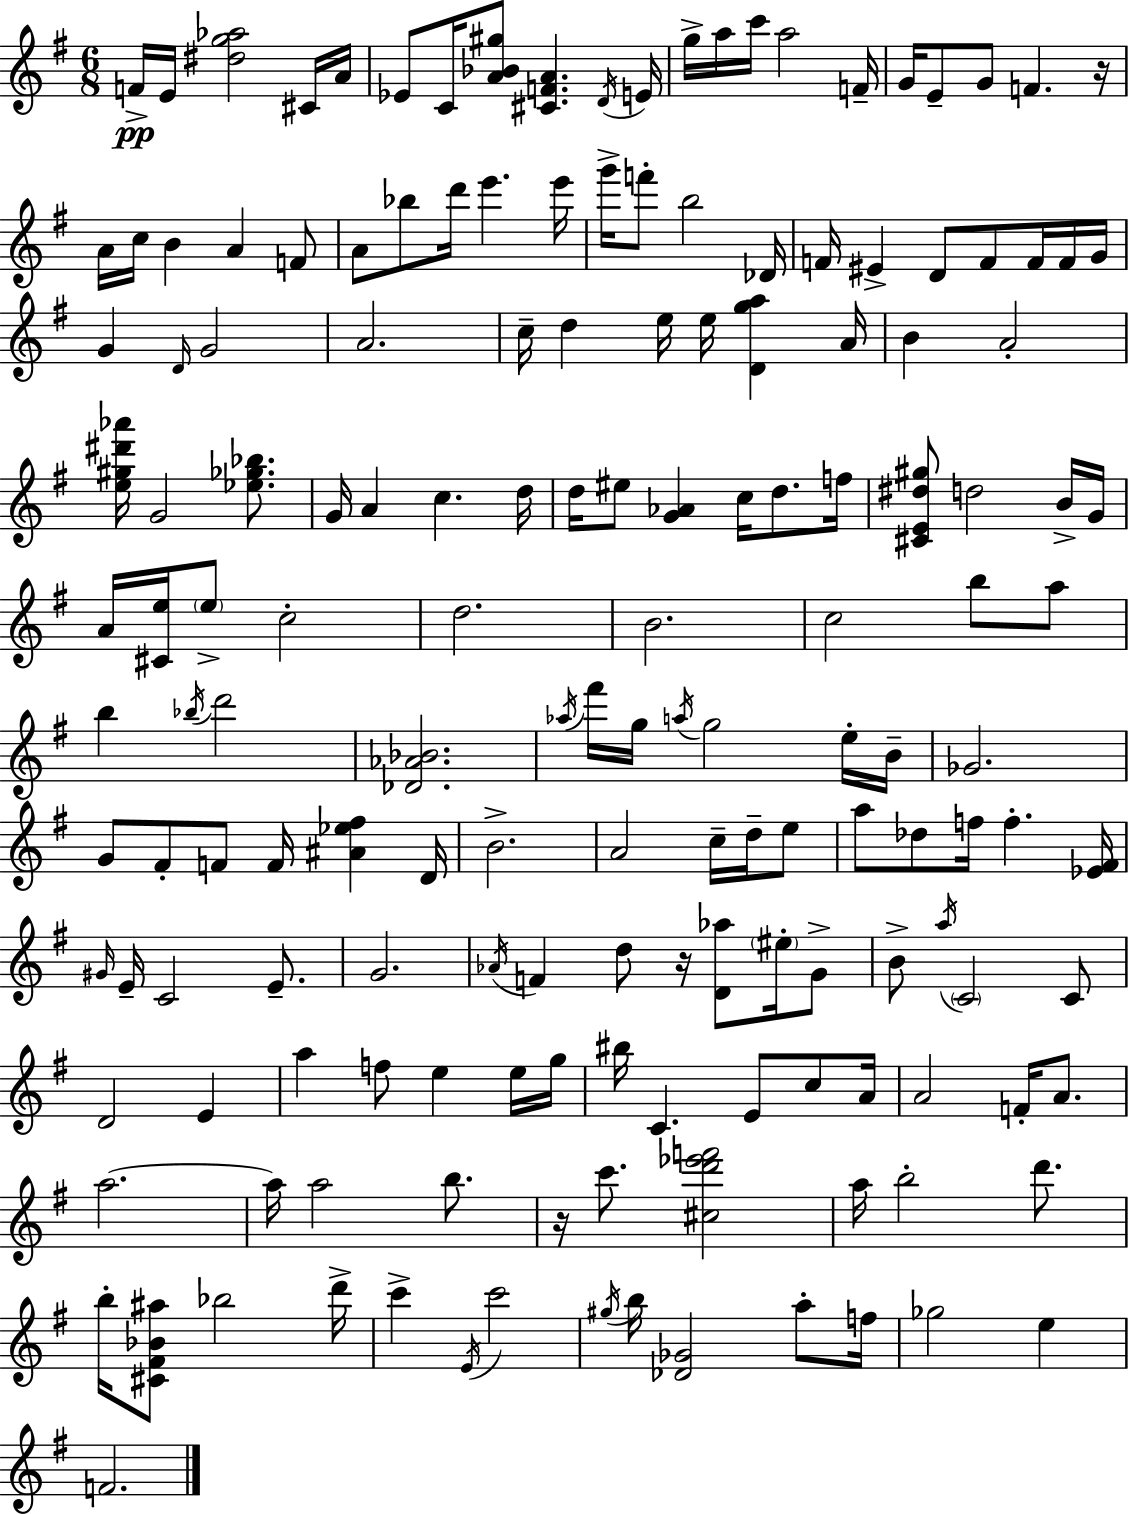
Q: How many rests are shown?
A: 3